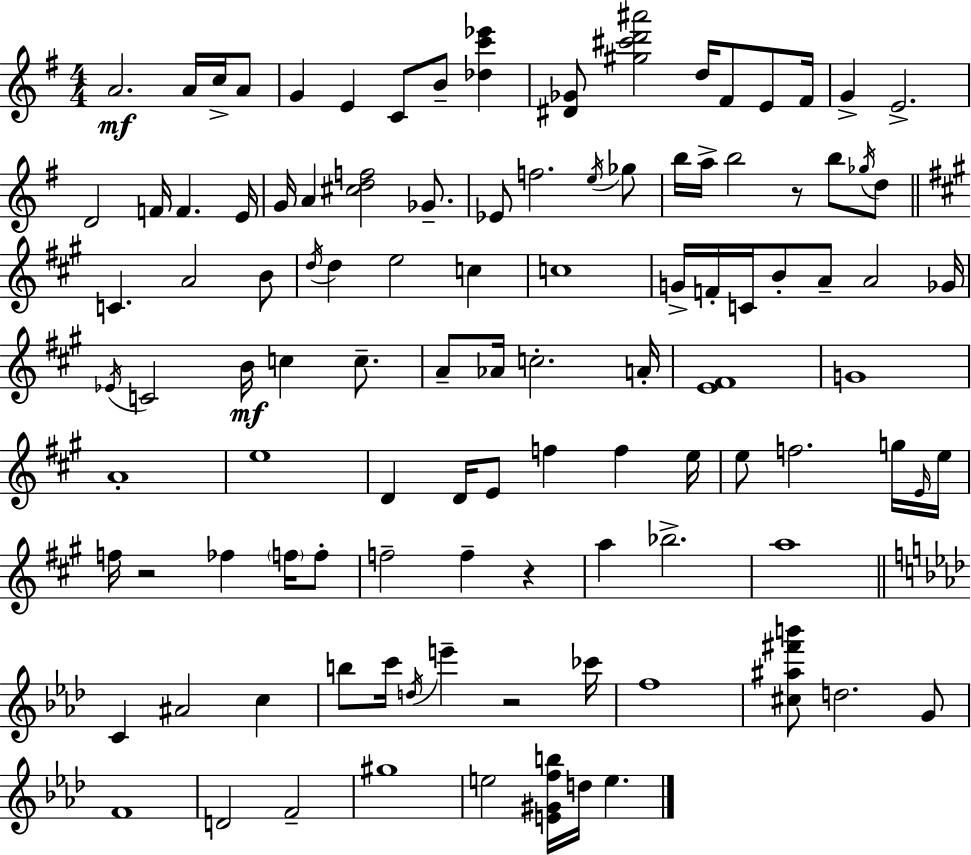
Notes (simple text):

A4/h. A4/s C5/s A4/e G4/q E4/q C4/e B4/e [Db5,C6,Eb6]/q [D#4,Gb4]/e [G#5,C#6,D6,A#6]/h D5/s F#4/e E4/e F#4/s G4/q E4/h. D4/h F4/s F4/q. E4/s G4/s A4/q [C#5,D5,F5]/h Gb4/e. Eb4/e F5/h. {E5/s} Gb5/e B5/s A5/s B5/h R/e B5/e {Gb5/s} D5/e C4/q. A4/h B4/e {D5/s} D5/q E5/h C5/q C5/w G4/s F4/s C4/s B4/e A4/e A4/h Gb4/s {Eb4/s} C4/h B4/s C5/q C5/e. A4/e Ab4/s C5/h. A4/s [E4,F#4]/w G4/w A4/w E5/w D4/q D4/s E4/e F5/q F5/q E5/s E5/e F5/h. G5/s {E4/s} E5/s F5/s R/h Fb5/q F5/s F5/e F5/h F5/q R/q A5/q Bb5/h. A5/w C4/q A#4/h C5/q B5/e C6/s {D5/s} E6/q R/h Cb6/s F5/w [C#5,A#5,F#6,B6]/e D5/h. G4/e F4/w D4/h F4/h G#5/w E5/h [E4,G#4,F5,B5]/s D5/s E5/q.